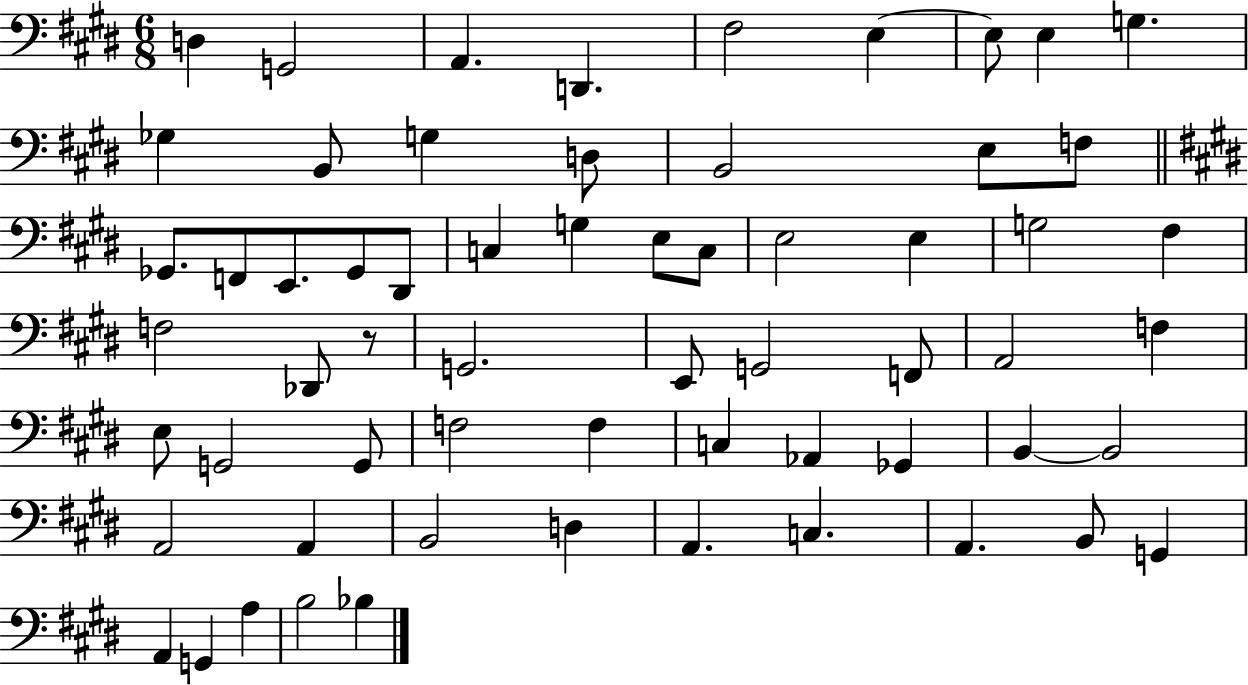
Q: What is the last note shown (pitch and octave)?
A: Bb3